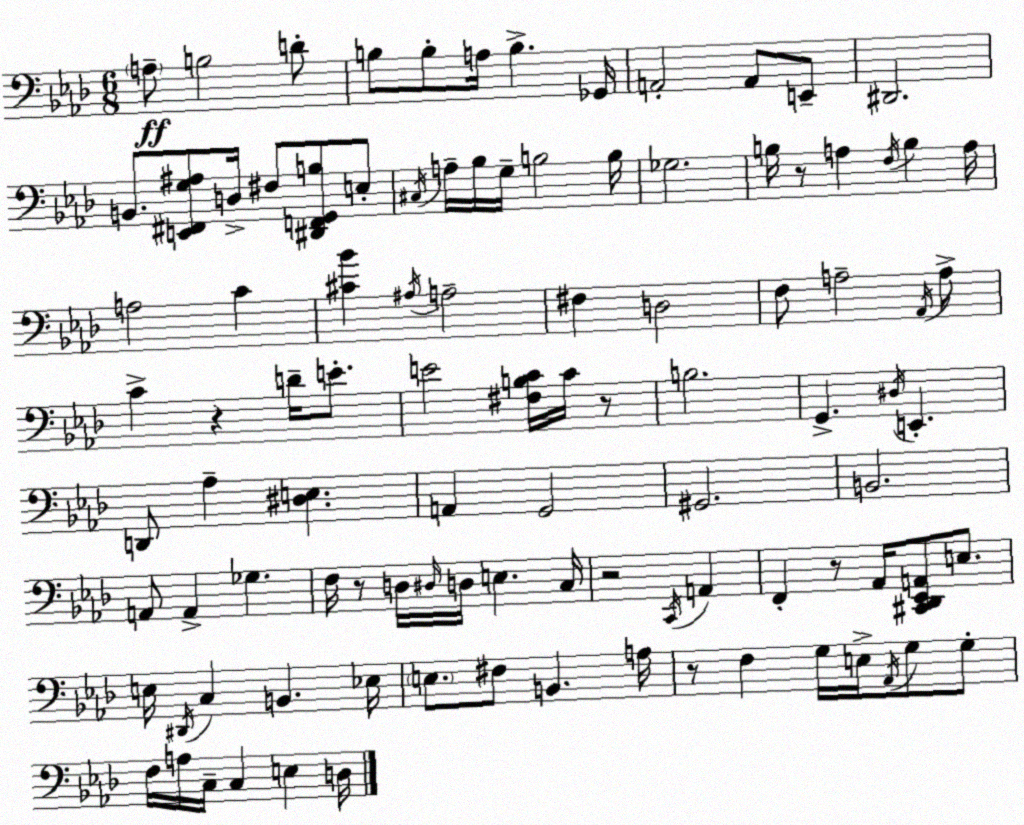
X:1
T:
M:6/8
L:1/8
K:Fm clef=bass
!ff!!tenuto!=A, =B,4 .=D | =B, .=B, =A,/2 !accent!=B,3 _G,,/2 | .=A,,4 =A,, !tenuto!=E,, | ^D,,6 |
=B,,3/2 [=E,,^F,,G,^A,] !accent!=D,/2 ^F, [^D,,=F,,G,,=B,] .=E, | {/^C,/2} !tenuto!=A,/2 B,/2 !tenuto!G,/2 =B,4 =B,/2 | _G,6 | =B,/2 z =A,2 {/F,/2} =B,2 =A,/2 |
=A,4 C2 | [^CB]2 {/^A,/2} !tenuto!=A,4 | ^F,2 =D,4 | F, !tenuto!=A,4 {/_A,,/2} !accent!=A, |
!accent!C2 z2 !tenuto!=D/2 .=E3/2 | =E4 [^F,=B,C]/2 C/2 z | =B,6 | !accent!G,,3 {/^D,/2} .=E,,3 |
=D,, !tenuto!A,2 [^D,=E,]3 | =A,,2 G,,4 | ^G,,6 | =B,,6 |
=A,, !accent!=A,,2 _G,3 | F,/2 z =D,/2 {^D,/2} =D,/2 =E,3 C,/2 | z4 {/C,,/2} =A,,2 | .F,,2 z A,,/2 [^C,,D,,E,,=A,,] =E,3/2 |
=E,/2 {/^D,,/2} C,2 =B,,3 _E,/2 | =E,3/2 ^F, =B,,3 =A,/2 | z F,2 G,/2 !accent!=E,/2 {/A,,/2} G, .G, | F,/2 =A,/2 !tenuto!C,/2 C,2 =E,2 =D,/2 |]